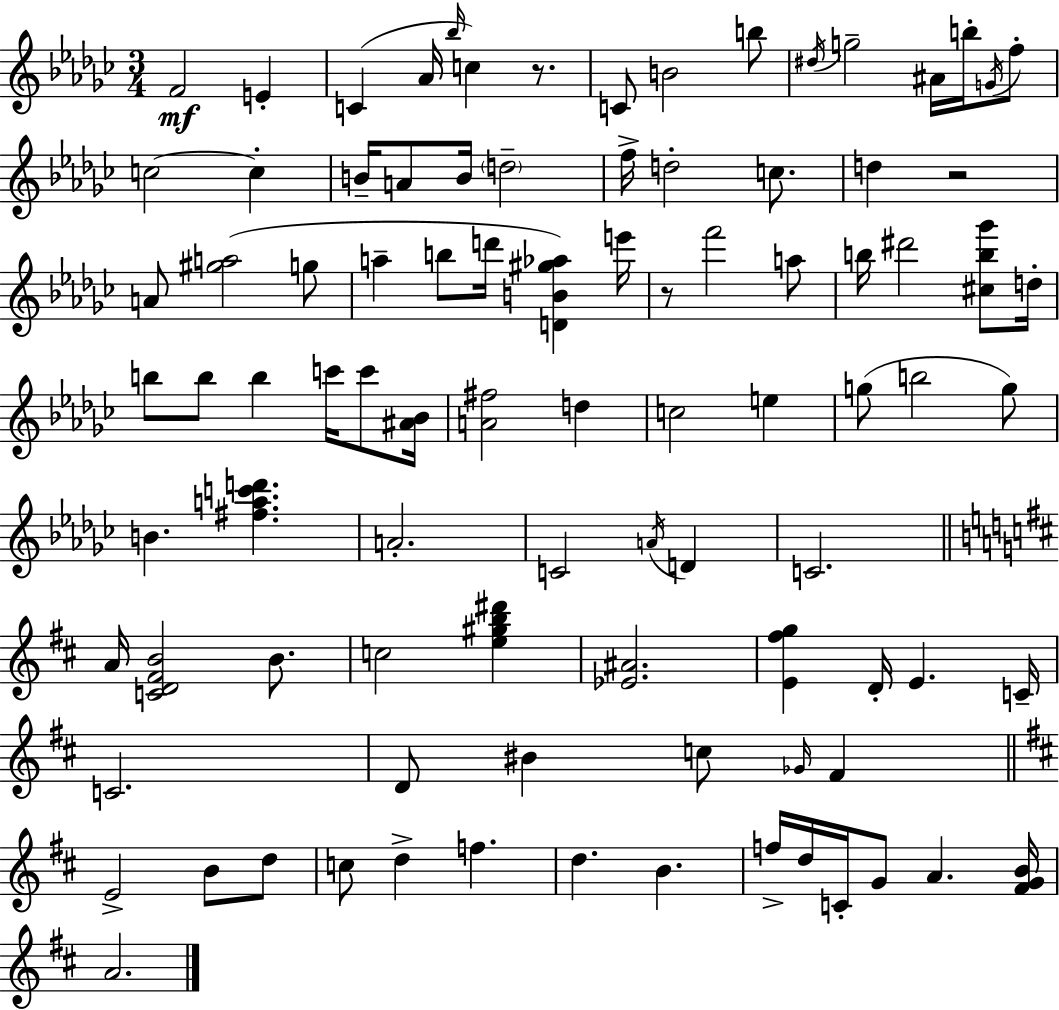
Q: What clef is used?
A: treble